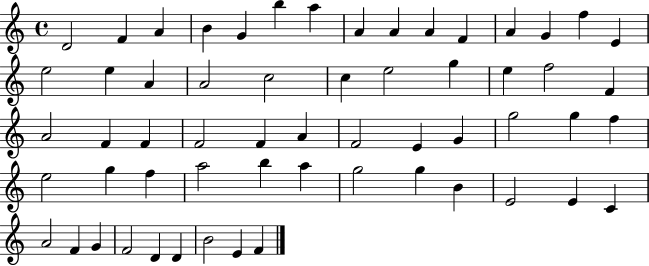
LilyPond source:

{
  \clef treble
  \time 4/4
  \defaultTimeSignature
  \key c \major
  d'2 f'4 a'4 | b'4 g'4 b''4 a''4 | a'4 a'4 a'4 f'4 | a'4 g'4 f''4 e'4 | \break e''2 e''4 a'4 | a'2 c''2 | c''4 e''2 g''4 | e''4 f''2 f'4 | \break a'2 f'4 f'4 | f'2 f'4 a'4 | f'2 e'4 g'4 | g''2 g''4 f''4 | \break e''2 g''4 f''4 | a''2 b''4 a''4 | g''2 g''4 b'4 | e'2 e'4 c'4 | \break a'2 f'4 g'4 | f'2 d'4 d'4 | b'2 e'4 f'4 | \bar "|."
}